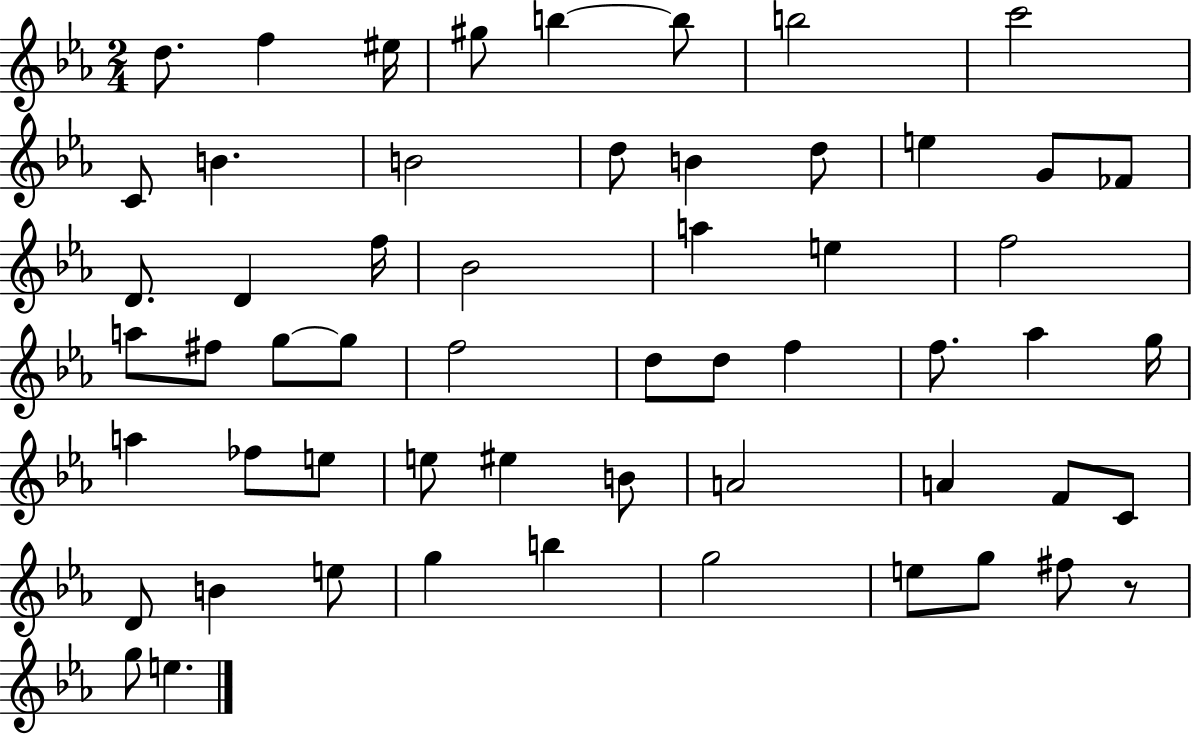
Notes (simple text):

D5/e. F5/q E#5/s G#5/e B5/q B5/e B5/h C6/h C4/e B4/q. B4/h D5/e B4/q D5/e E5/q G4/e Fb4/e D4/e. D4/q F5/s Bb4/h A5/q E5/q F5/h A5/e F#5/e G5/e G5/e F5/h D5/e D5/e F5/q F5/e. Ab5/q G5/s A5/q Fb5/e E5/e E5/e E#5/q B4/e A4/h A4/q F4/e C4/e D4/e B4/q E5/e G5/q B5/q G5/h E5/e G5/e F#5/e R/e G5/e E5/q.